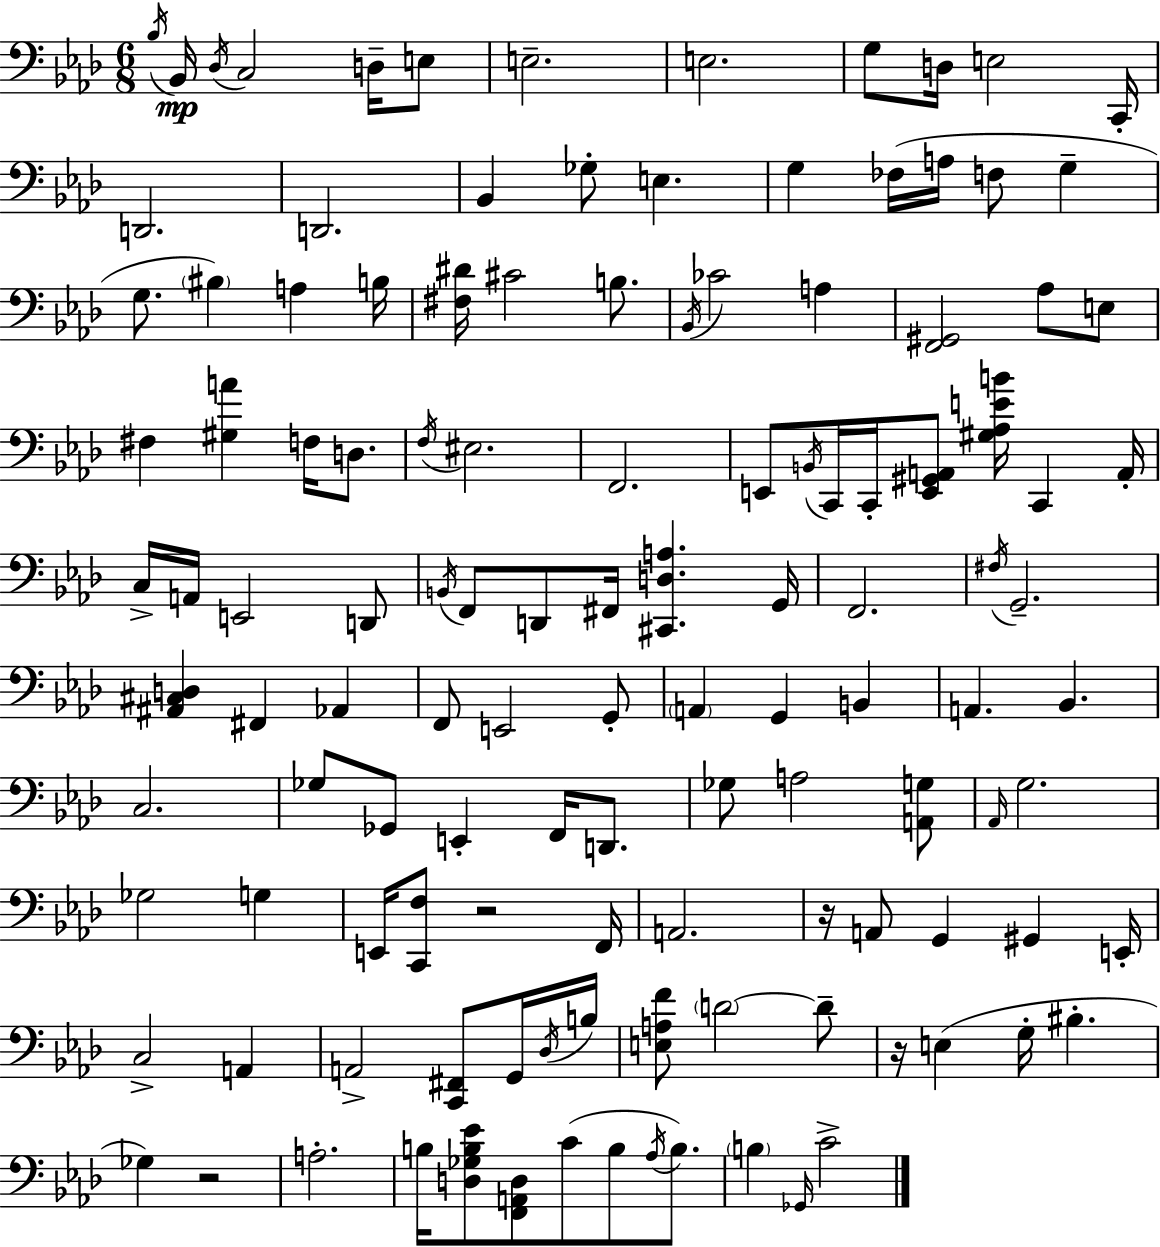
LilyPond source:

{
  \clef bass
  \numericTimeSignature
  \time 6/8
  \key aes \major
  \acciaccatura { bes16 }\mp bes,16 \acciaccatura { des16 } c2 d16-- e8 | e2.-- | e2. | g8 d16 e2 c,16-. | \break d,2. | d,2. | bes,4 ges8-. e4. | g4 fes16( a16 f8 g4-- | \break g8. \parenthesize bis4) a4 b16 | <fis dis'>16 cis'2 b8. | \acciaccatura { bes,16 } ces'2 a4 | <f, gis,>2 aes8 e8 | \break fis4 <gis a'>4 f16 d8. | \acciaccatura { f16 } eis2. | f,2. | e,8 \acciaccatura { b,16 } c,16 c,16-. <e, gis, a,>8 <gis aes e' b'>16 c,4 a,16-. | \break c16-> a,16 e,2 d,8 | \acciaccatura { b,16 } f,8 d,8 fis,16 <cis, d a>4. g,16 | f,2. | \acciaccatura { fis16 } g,2.-- | \break <ais, cis d>4 fis,4 aes,4 | f,8 e,2 g,8-. | \parenthesize a,4 g,4 b,4 | a,4. bes,4. | \break c2. | ges8 ges,8 e,4-. f,16 d,8. | ges8 a2 <a, g>8 | \grace { aes,16 } g2. | \break ges2 g4 | e,16 <c, f>8 r2 f,16 | a,2. | r16 a,8 g,4 gis,4 e,16-. | \break c2-> a,4 | a,2-> <c, fis,>8 g,16 \acciaccatura { des16 } b16 | <e a f'>8 \parenthesize d'2~ d'8-- | r16 e4( g16-. bis4.-. | \break ges4) r2 | a2.-. | b16 <d ges b ees'>8 <f, a, d>8 c'8( b8 \acciaccatura { aes16 }) b8. | \parenthesize b4 \grace { ges,16 } c'2-> | \break \bar "|."
}